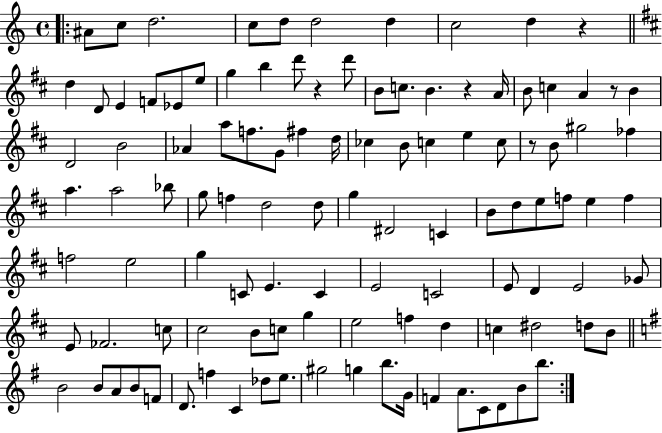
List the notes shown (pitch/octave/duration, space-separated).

A#4/e C5/e D5/h. C5/e D5/e D5/h D5/q C5/h D5/q R/q D5/q D4/e E4/q F4/e Eb4/e E5/e G5/q B5/q D6/e R/q D6/e B4/e C5/e. B4/q. R/q A4/s B4/e C5/q A4/q R/e B4/q D4/h B4/h Ab4/q A5/e F5/e. G4/e F#5/q D5/s Cb5/q B4/e C5/q E5/q C5/e R/e B4/e G#5/h Fb5/q A5/q. A5/h Bb5/e G5/e F5/q D5/h D5/e G5/q D#4/h C4/q B4/e D5/e E5/e F5/e E5/q F5/q F5/h E5/h G5/q C4/e E4/q. C4/q E4/h C4/h E4/e D4/q E4/h Gb4/e E4/e Fb4/h. C5/e C#5/h B4/e C5/e G5/q E5/h F5/q D5/q C5/q D#5/h D5/e B4/e B4/h B4/e A4/e B4/e F4/e D4/e. F5/q C4/q Db5/e E5/e. G#5/h G5/q B5/e. G4/s F4/q A4/e. C4/e D4/e B4/e B5/e.